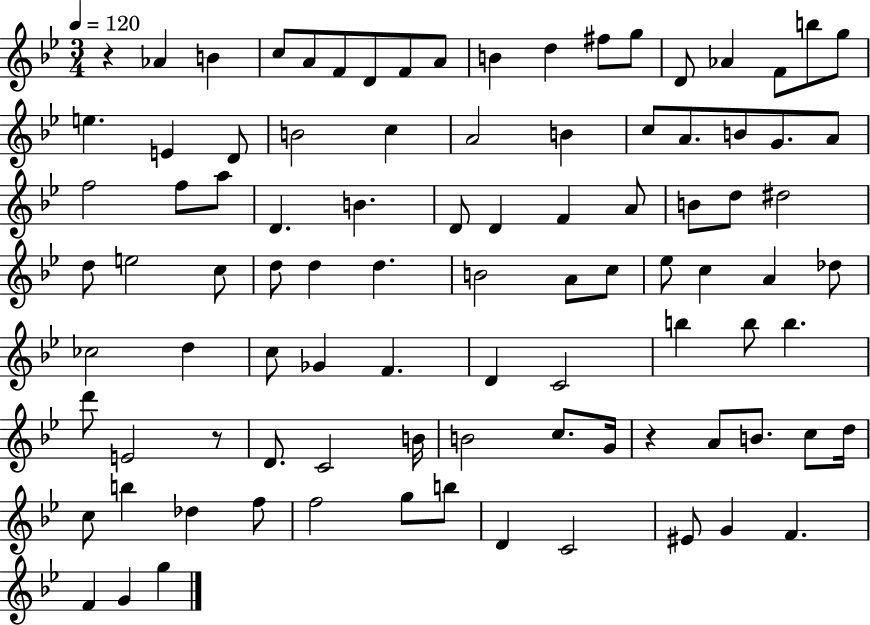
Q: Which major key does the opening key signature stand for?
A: Bb major